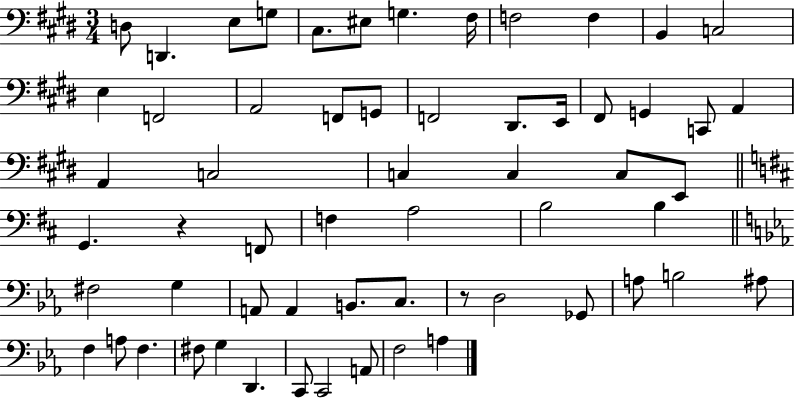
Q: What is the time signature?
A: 3/4